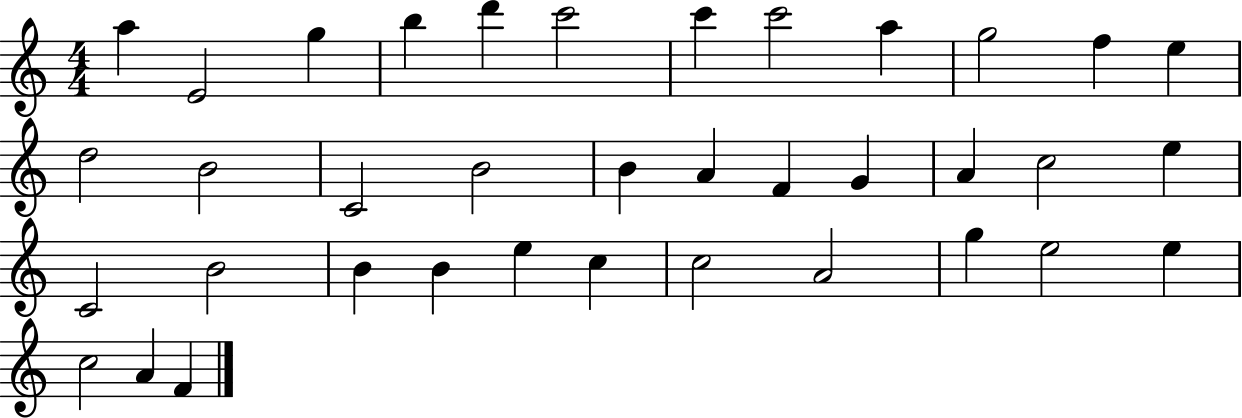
A5/q E4/h G5/q B5/q D6/q C6/h C6/q C6/h A5/q G5/h F5/q E5/q D5/h B4/h C4/h B4/h B4/q A4/q F4/q G4/q A4/q C5/h E5/q C4/h B4/h B4/q B4/q E5/q C5/q C5/h A4/h G5/q E5/h E5/q C5/h A4/q F4/q